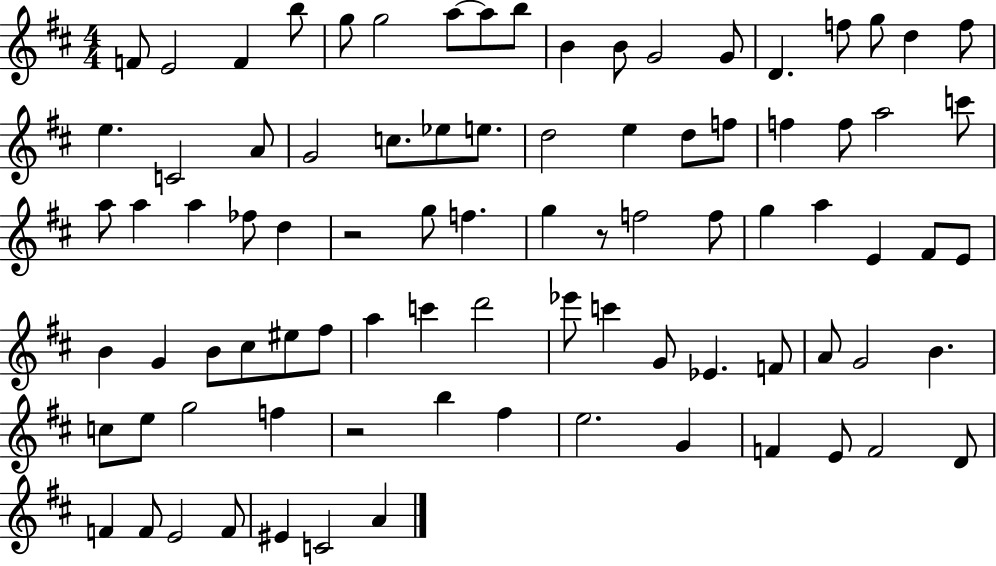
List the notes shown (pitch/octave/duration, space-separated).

F4/e E4/h F4/q B5/e G5/e G5/h A5/e A5/e B5/e B4/q B4/e G4/h G4/e D4/q. F5/e G5/e D5/q F5/e E5/q. C4/h A4/e G4/h C5/e. Eb5/e E5/e. D5/h E5/q D5/e F5/e F5/q F5/e A5/h C6/e A5/e A5/q A5/q Fb5/e D5/q R/h G5/e F5/q. G5/q R/e F5/h F5/e G5/q A5/q E4/q F#4/e E4/e B4/q G4/q B4/e C#5/e E#5/e F#5/e A5/q C6/q D6/h Eb6/e C6/q G4/e Eb4/q. F4/e A4/e G4/h B4/q. C5/e E5/e G5/h F5/q R/h B5/q F#5/q E5/h. G4/q F4/q E4/e F4/h D4/e F4/q F4/e E4/h F4/e E#4/q C4/h A4/q